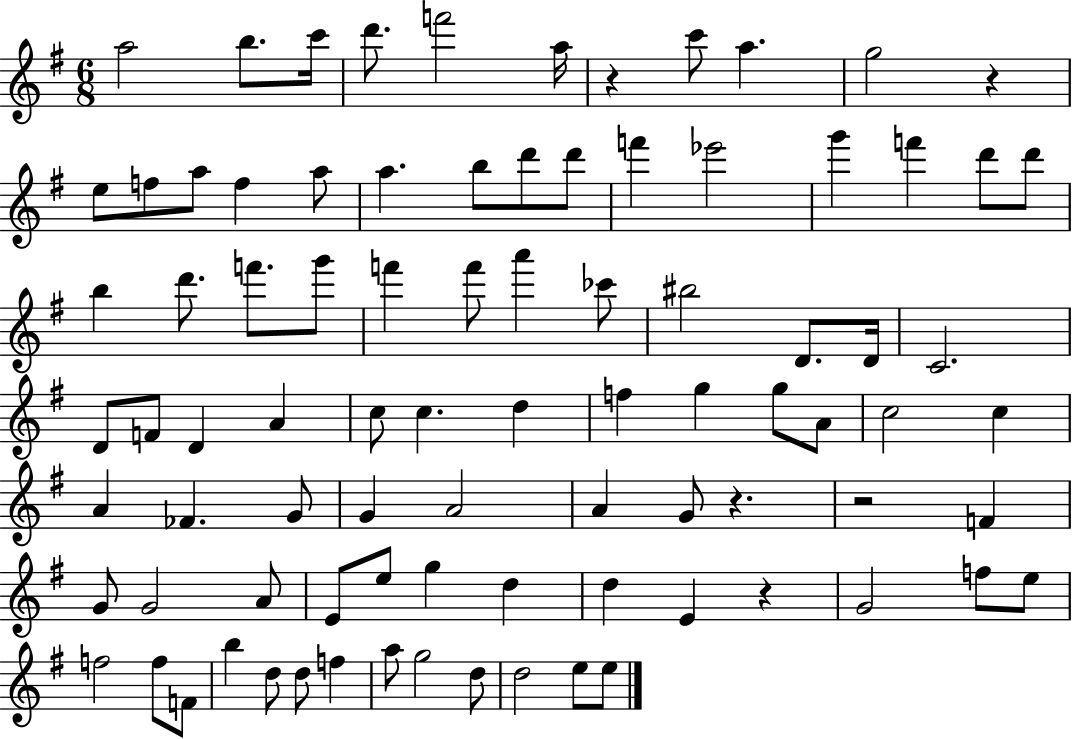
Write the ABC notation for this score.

X:1
T:
M:6/8
L:1/8
K:G
a4 b3/2 c'/2 | d'3/2 =f'4 a/2 | z2 c' a3 | g4 z2 |
e =f a =f2 a | a3 b d' d' | =f'2 _e'4 | g'2 =f'2 d' d' |
b2 d'3/2 =f'3/2 g' | =f'2 =f' a'2 _c' | ^b4 D3/2 D/2 | C6 |
D =F D2 A2 | c c3 d2 | =f2 g2 g A | c4 c2 |
A2 _F3 G | G2 A4 | A2 G z3 | z4 =F2 |
G G4 A | E e g2 d2 | d2 E2 z2 | G4 =f e |
=f4 =f =F | b2 d d =f2 | a g4 d | d4 e e |]